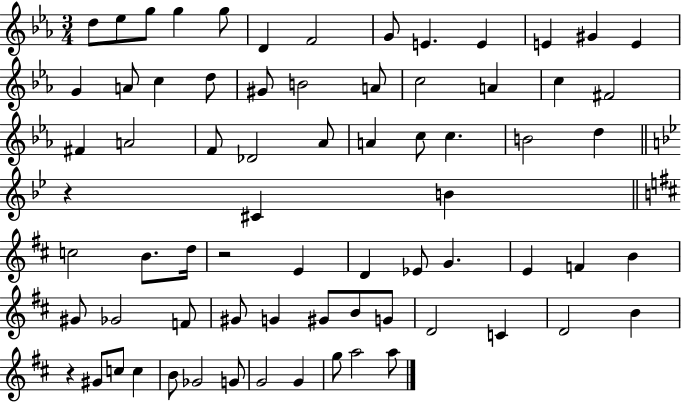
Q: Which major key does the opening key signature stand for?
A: Eb major